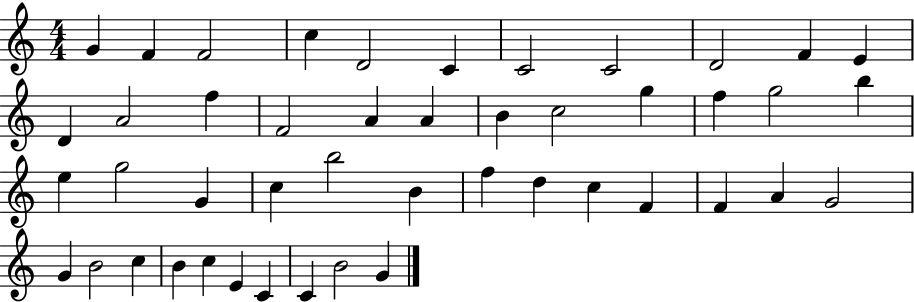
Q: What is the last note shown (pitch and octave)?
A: G4